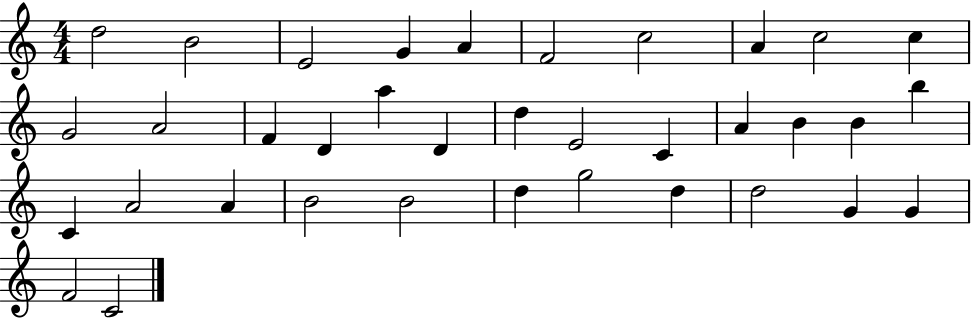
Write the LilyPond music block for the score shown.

{
  \clef treble
  \numericTimeSignature
  \time 4/4
  \key c \major
  d''2 b'2 | e'2 g'4 a'4 | f'2 c''2 | a'4 c''2 c''4 | \break g'2 a'2 | f'4 d'4 a''4 d'4 | d''4 e'2 c'4 | a'4 b'4 b'4 b''4 | \break c'4 a'2 a'4 | b'2 b'2 | d''4 g''2 d''4 | d''2 g'4 g'4 | \break f'2 c'2 | \bar "|."
}